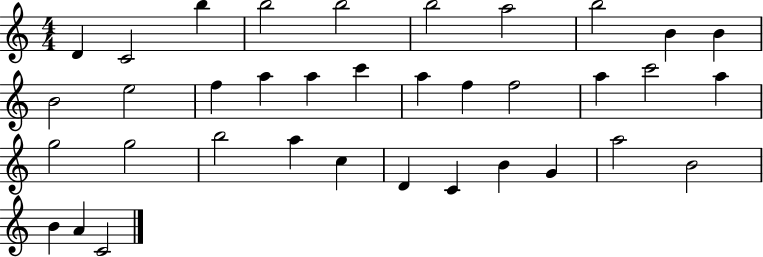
D4/q C4/h B5/q B5/h B5/h B5/h A5/h B5/h B4/q B4/q B4/h E5/h F5/q A5/q A5/q C6/q A5/q F5/q F5/h A5/q C6/h A5/q G5/h G5/h B5/h A5/q C5/q D4/q C4/q B4/q G4/q A5/h B4/h B4/q A4/q C4/h